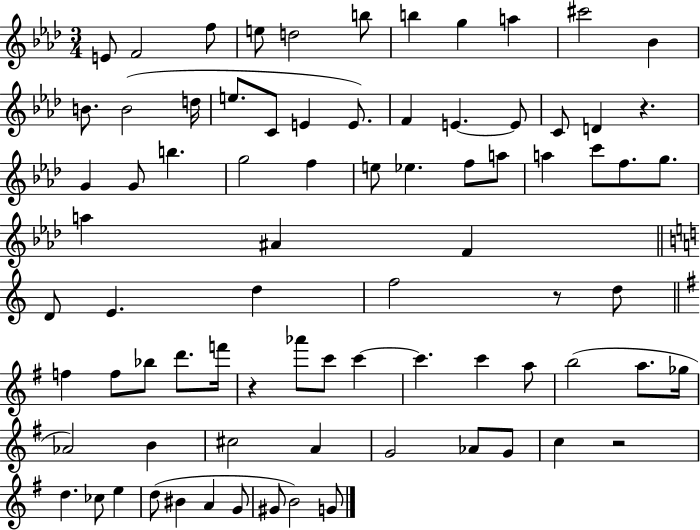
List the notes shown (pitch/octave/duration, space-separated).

E4/e F4/h F5/e E5/e D5/h B5/e B5/q G5/q A5/q C#6/h Bb4/q B4/e. B4/h D5/s E5/e. C4/e E4/q E4/e. F4/q E4/q. E4/e C4/e D4/q R/q. G4/q G4/e B5/q. G5/h F5/q E5/e Eb5/q. F5/e A5/e A5/q C6/e F5/e. G5/e. A5/q A#4/q F4/q D4/e E4/q. D5/q F5/h R/e D5/e F5/q F5/e Bb5/e D6/e. F6/s R/q Ab6/e C6/e C6/q C6/q. C6/q A5/e B5/h A5/e. Gb5/s Ab4/h B4/q C#5/h A4/q G4/h Ab4/e G4/e C5/q R/h D5/q. Cb5/e E5/q D5/e B#4/q A4/q G4/e G#4/e B4/h G4/e